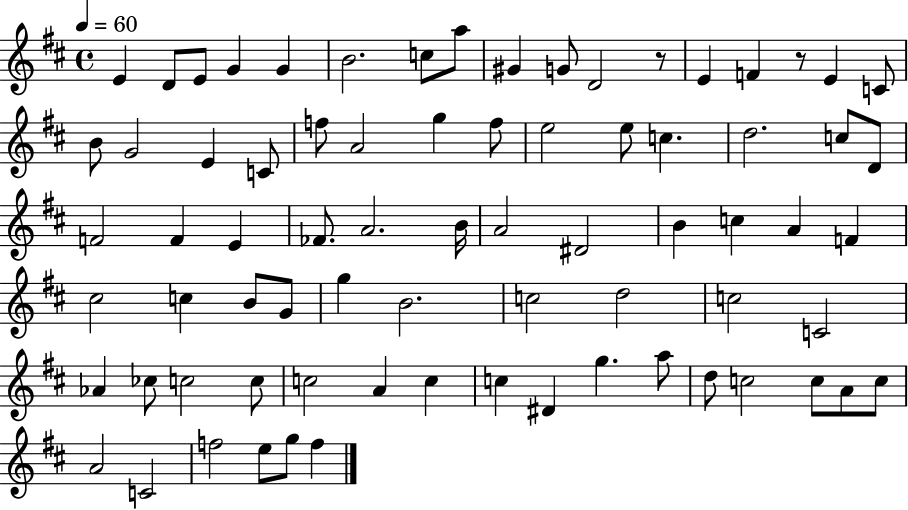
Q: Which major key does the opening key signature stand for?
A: D major